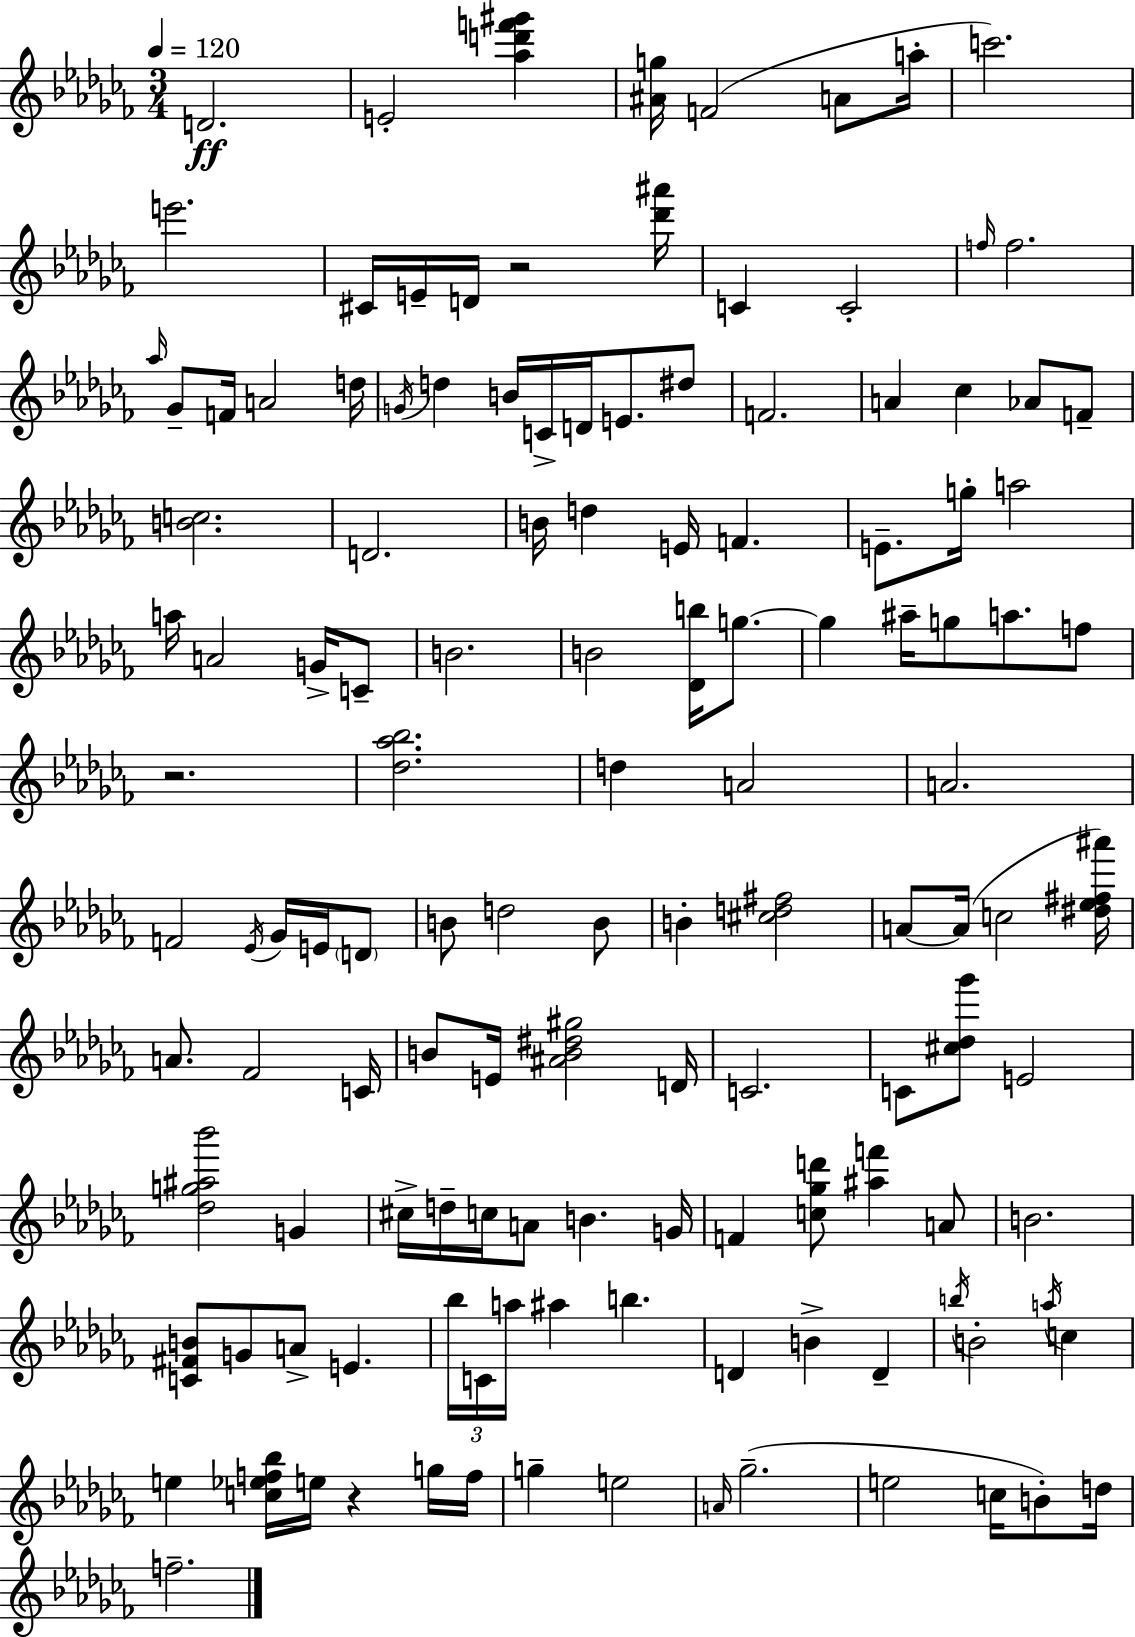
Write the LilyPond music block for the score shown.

{
  \clef treble
  \numericTimeSignature
  \time 3/4
  \key aes \minor
  \tempo 4 = 120
  d'2.\ff | e'2-. <aes'' d''' f''' gis'''>4 | <ais' g''>16 f'2( a'8 a''16-. | c'''2.) | \break e'''2. | cis'16 e'16-- d'16 r2 <des''' ais'''>16 | c'4 c'2-. | \grace { f''16 } f''2. | \break \grace { aes''16 } ges'8-- f'16 a'2 d''16 | \acciaccatura { g'16 } d''4 b'16 c'16-> d'16 e'8. dis''8 | f'2. | a'4 ces''4 aes'8 f'8-- | \break <b' c''>2. | d'2. | b'16 d''4 e'16 f'4. | e'8.-- g''16-. a''2 | \break a''16 a'2 g'16-> c'8-- | b'2. | b'2 <des' b''>16 g''8.~ | g''4 ais''16-- g''8 a''8. f''8 | \break r2. | <des'' aes'' bes''>2. | d''4 a'2 | a'2. | \break f'2 \acciaccatura { ees'16 } ges'16 e'16 \parenthesize d'8 | b'8 d''2 b'8 | b'4-. <cis'' d'' fis''>2 | a'8~ a'16( c''2 <dis'' ees'' fis'' ais'''>16) | \break a'8. fes'2 c'16 | b'8 e'16 <ais' b' dis'' gis''>2 d'16 | c'2. | c'8 <cis'' des'' ges'''>8 e'2 | \break <des'' g'' ais'' bes'''>2 g'4 | cis''16-> d''16-- c''16 a'8 b'4. g'16 | f'4 <c'' ges'' d'''>8 <ais'' f'''>4 a'8 | b'2. | \break <c' fis' b'>8 g'8 a'8-> e'4. | \tuplet 3/2 { bes''16 c'16 a''16 } ais''4 b''4. | d'4 b'4-> d'4-- | \acciaccatura { b''16 } b'2-. \acciaccatura { a''16 } c''4 | \break e''4 <c'' ees'' f'' bes''>16 e''16 r4 g''16 f''16 | g''4-- e''2 | \grace { a'16 } ges''2.--( | e''2 c''16 b'8-.) d''16 | \break f''2.-- | \bar "|."
}